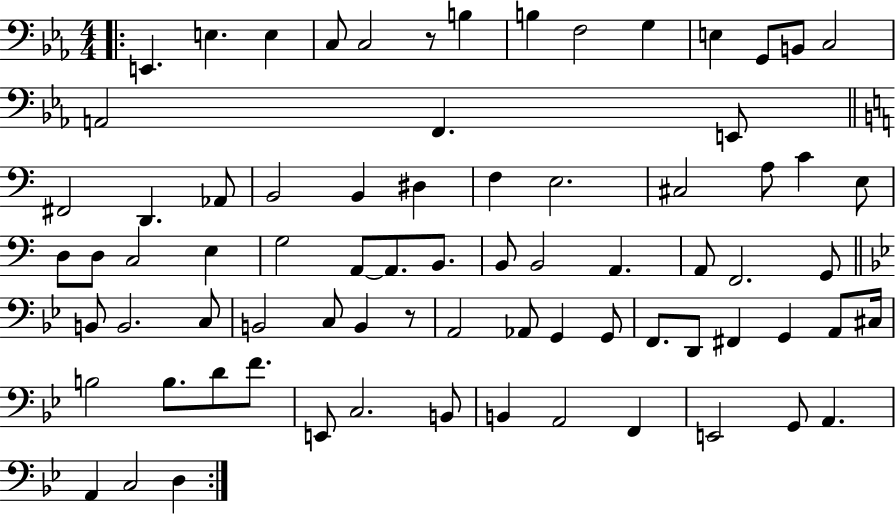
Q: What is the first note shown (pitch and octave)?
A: E2